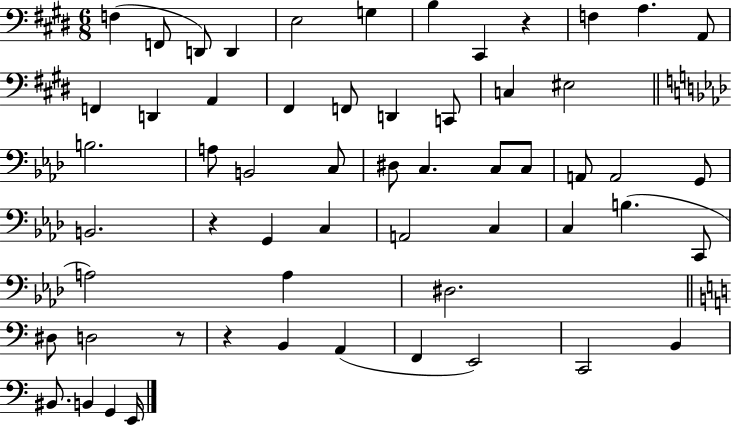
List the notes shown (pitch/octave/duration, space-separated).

F3/q F2/e D2/e D2/q E3/h G3/q B3/q C#2/q R/q F3/q A3/q. A2/e F2/q D2/q A2/q F#2/q F2/e D2/q C2/e C3/q E#3/h B3/h. A3/e B2/h C3/e D#3/e C3/q. C3/e C3/e A2/e A2/h G2/e B2/h. R/q G2/q C3/q A2/h C3/q C3/q B3/q. C2/e A3/h A3/q D#3/h. D#3/e D3/h R/e R/q B2/q A2/q F2/q E2/h C2/h B2/q B#2/e. B2/q G2/q E2/s